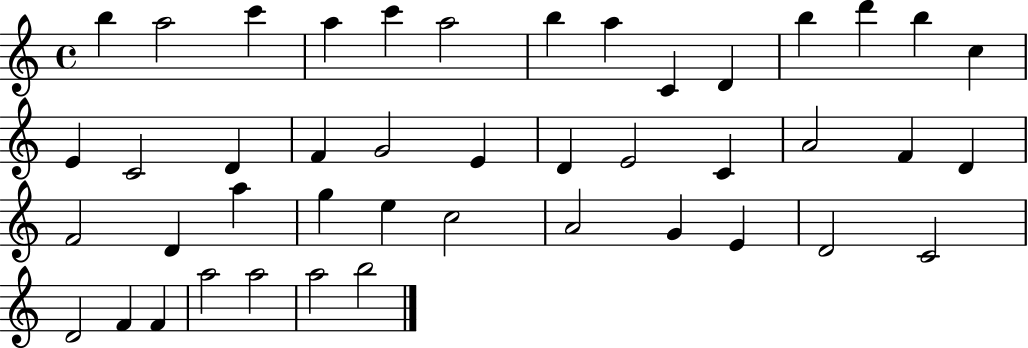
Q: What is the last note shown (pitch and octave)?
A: B5